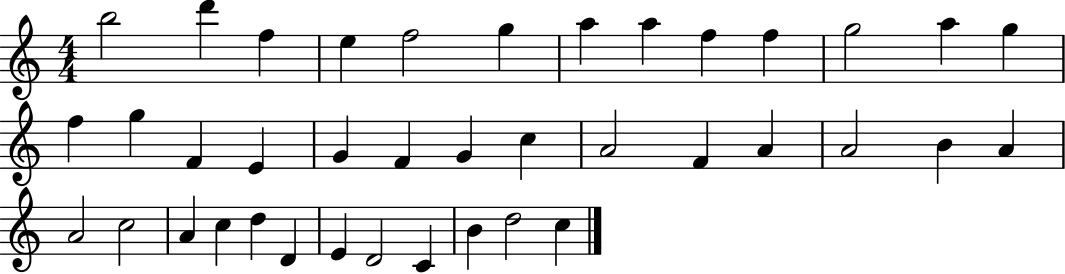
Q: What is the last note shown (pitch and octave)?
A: C5